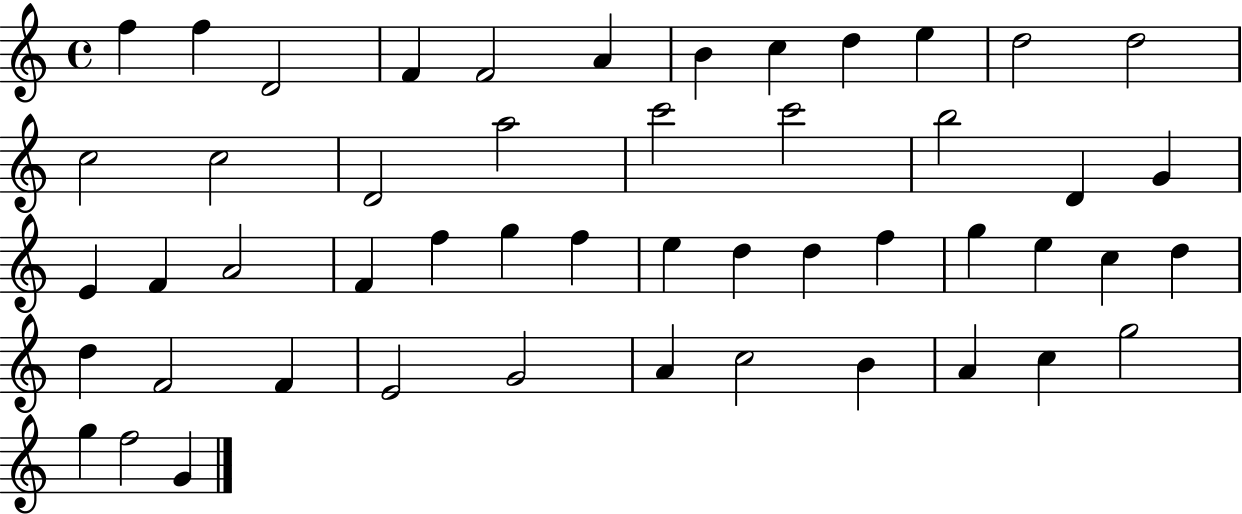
{
  \clef treble
  \time 4/4
  \defaultTimeSignature
  \key c \major
  f''4 f''4 d'2 | f'4 f'2 a'4 | b'4 c''4 d''4 e''4 | d''2 d''2 | \break c''2 c''2 | d'2 a''2 | c'''2 c'''2 | b''2 d'4 g'4 | \break e'4 f'4 a'2 | f'4 f''4 g''4 f''4 | e''4 d''4 d''4 f''4 | g''4 e''4 c''4 d''4 | \break d''4 f'2 f'4 | e'2 g'2 | a'4 c''2 b'4 | a'4 c''4 g''2 | \break g''4 f''2 g'4 | \bar "|."
}